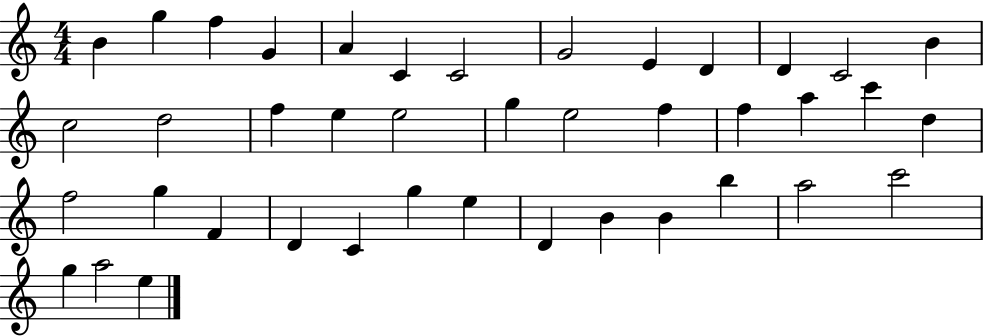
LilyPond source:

{
  \clef treble
  \numericTimeSignature
  \time 4/4
  \key c \major
  b'4 g''4 f''4 g'4 | a'4 c'4 c'2 | g'2 e'4 d'4 | d'4 c'2 b'4 | \break c''2 d''2 | f''4 e''4 e''2 | g''4 e''2 f''4 | f''4 a''4 c'''4 d''4 | \break f''2 g''4 f'4 | d'4 c'4 g''4 e''4 | d'4 b'4 b'4 b''4 | a''2 c'''2 | \break g''4 a''2 e''4 | \bar "|."
}